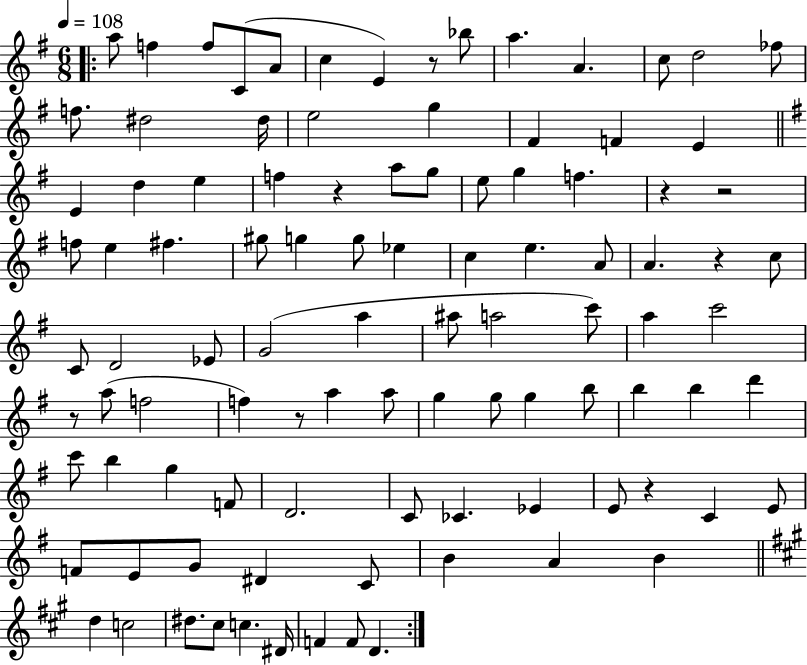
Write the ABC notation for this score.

X:1
T:
M:6/8
L:1/8
Q:1/4=108
K:G
|: a =f2 =f (C A | c2 E2) z _b | a3 A3 | c d4 _f |
=f3/2 ^d4 ^d/2 | e4 g2 | F2 =F2 E2 ||
K:Em
E2 d2 e2 | =f2 z2 a g | e g2 =f3 | z2 z4 |
=f e2 ^f3 | ^g =g2 =g _e2 | c2 e3 A | A3 z2 c |
C D4 _E | (G4 a2 | ^a =a4 c') | a2 c'4 |
z (a =f4 | =f2) z a2 a | g2 g g2 b | b2 b2 d'2 |
c' b2 g2 =F | D6 | C _C3 _E2 | E z2 C2 E |
=F E G ^D2 C | B2 A2 B2 ||
K:A
d2 =c4 | ^d3/2 c =c3 ^D/2 | =F2 =F D3 :|